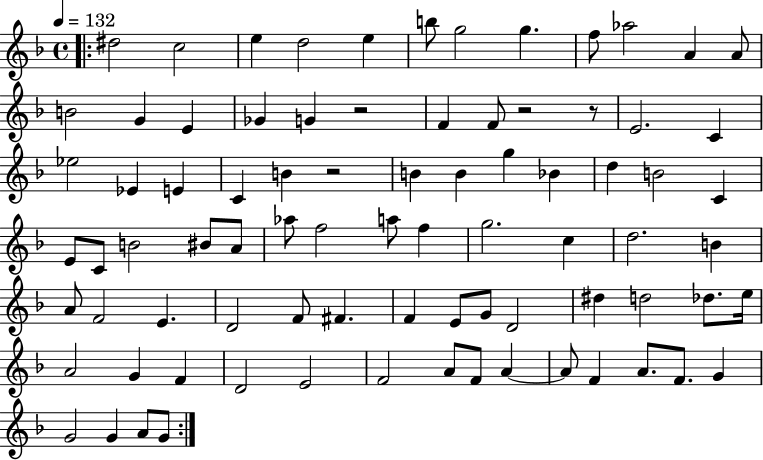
D#5/h C5/h E5/q D5/h E5/q B5/e G5/h G5/q. F5/e Ab5/h A4/q A4/e B4/h G4/q E4/q Gb4/q G4/q R/h F4/q F4/e R/h R/e E4/h. C4/q Eb5/h Eb4/q E4/q C4/q B4/q R/h B4/q B4/q G5/q Bb4/q D5/q B4/h C4/q E4/e C4/e B4/h B#4/e A4/e Ab5/e F5/h A5/e F5/q G5/h. C5/q D5/h. B4/q A4/e F4/h E4/q. D4/h F4/e F#4/q. F4/q E4/e G4/e D4/h D#5/q D5/h Db5/e. E5/s A4/h G4/q F4/q D4/h E4/h F4/h A4/e F4/e A4/q A4/e F4/q A4/e. F4/e. G4/q G4/h G4/q A4/e G4/e